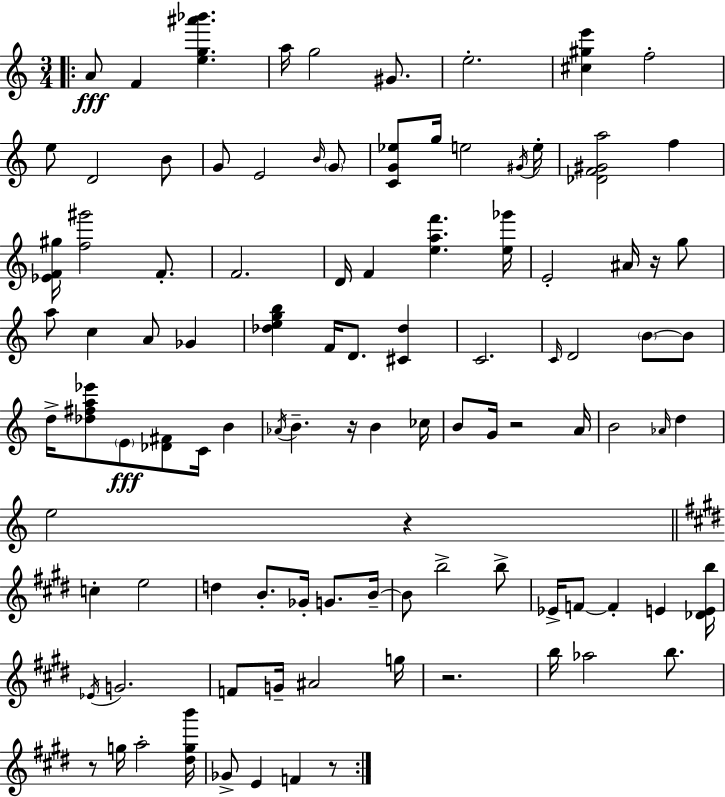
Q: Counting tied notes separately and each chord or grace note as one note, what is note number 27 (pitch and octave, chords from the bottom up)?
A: F4